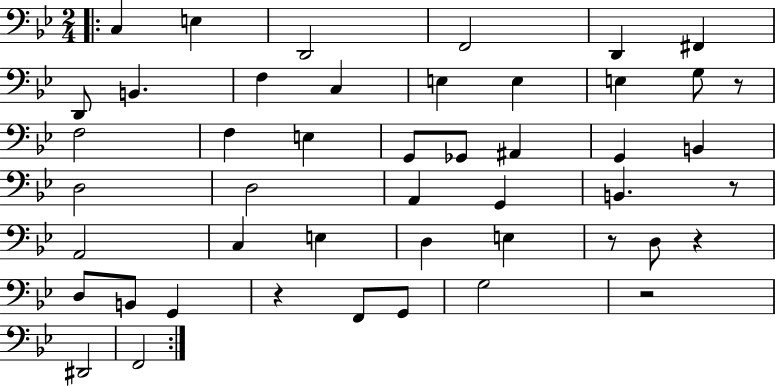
C3/q E3/q D2/h F2/h D2/q F#2/q D2/e B2/q. F3/q C3/q E3/q E3/q E3/q G3/e R/e F3/h F3/q E3/q G2/e Gb2/e A#2/q G2/q B2/q D3/h D3/h A2/q G2/q B2/q. R/e A2/h C3/q E3/q D3/q E3/q R/e D3/e R/q D3/e B2/e G2/q R/q F2/e G2/e G3/h R/h D#2/h F2/h